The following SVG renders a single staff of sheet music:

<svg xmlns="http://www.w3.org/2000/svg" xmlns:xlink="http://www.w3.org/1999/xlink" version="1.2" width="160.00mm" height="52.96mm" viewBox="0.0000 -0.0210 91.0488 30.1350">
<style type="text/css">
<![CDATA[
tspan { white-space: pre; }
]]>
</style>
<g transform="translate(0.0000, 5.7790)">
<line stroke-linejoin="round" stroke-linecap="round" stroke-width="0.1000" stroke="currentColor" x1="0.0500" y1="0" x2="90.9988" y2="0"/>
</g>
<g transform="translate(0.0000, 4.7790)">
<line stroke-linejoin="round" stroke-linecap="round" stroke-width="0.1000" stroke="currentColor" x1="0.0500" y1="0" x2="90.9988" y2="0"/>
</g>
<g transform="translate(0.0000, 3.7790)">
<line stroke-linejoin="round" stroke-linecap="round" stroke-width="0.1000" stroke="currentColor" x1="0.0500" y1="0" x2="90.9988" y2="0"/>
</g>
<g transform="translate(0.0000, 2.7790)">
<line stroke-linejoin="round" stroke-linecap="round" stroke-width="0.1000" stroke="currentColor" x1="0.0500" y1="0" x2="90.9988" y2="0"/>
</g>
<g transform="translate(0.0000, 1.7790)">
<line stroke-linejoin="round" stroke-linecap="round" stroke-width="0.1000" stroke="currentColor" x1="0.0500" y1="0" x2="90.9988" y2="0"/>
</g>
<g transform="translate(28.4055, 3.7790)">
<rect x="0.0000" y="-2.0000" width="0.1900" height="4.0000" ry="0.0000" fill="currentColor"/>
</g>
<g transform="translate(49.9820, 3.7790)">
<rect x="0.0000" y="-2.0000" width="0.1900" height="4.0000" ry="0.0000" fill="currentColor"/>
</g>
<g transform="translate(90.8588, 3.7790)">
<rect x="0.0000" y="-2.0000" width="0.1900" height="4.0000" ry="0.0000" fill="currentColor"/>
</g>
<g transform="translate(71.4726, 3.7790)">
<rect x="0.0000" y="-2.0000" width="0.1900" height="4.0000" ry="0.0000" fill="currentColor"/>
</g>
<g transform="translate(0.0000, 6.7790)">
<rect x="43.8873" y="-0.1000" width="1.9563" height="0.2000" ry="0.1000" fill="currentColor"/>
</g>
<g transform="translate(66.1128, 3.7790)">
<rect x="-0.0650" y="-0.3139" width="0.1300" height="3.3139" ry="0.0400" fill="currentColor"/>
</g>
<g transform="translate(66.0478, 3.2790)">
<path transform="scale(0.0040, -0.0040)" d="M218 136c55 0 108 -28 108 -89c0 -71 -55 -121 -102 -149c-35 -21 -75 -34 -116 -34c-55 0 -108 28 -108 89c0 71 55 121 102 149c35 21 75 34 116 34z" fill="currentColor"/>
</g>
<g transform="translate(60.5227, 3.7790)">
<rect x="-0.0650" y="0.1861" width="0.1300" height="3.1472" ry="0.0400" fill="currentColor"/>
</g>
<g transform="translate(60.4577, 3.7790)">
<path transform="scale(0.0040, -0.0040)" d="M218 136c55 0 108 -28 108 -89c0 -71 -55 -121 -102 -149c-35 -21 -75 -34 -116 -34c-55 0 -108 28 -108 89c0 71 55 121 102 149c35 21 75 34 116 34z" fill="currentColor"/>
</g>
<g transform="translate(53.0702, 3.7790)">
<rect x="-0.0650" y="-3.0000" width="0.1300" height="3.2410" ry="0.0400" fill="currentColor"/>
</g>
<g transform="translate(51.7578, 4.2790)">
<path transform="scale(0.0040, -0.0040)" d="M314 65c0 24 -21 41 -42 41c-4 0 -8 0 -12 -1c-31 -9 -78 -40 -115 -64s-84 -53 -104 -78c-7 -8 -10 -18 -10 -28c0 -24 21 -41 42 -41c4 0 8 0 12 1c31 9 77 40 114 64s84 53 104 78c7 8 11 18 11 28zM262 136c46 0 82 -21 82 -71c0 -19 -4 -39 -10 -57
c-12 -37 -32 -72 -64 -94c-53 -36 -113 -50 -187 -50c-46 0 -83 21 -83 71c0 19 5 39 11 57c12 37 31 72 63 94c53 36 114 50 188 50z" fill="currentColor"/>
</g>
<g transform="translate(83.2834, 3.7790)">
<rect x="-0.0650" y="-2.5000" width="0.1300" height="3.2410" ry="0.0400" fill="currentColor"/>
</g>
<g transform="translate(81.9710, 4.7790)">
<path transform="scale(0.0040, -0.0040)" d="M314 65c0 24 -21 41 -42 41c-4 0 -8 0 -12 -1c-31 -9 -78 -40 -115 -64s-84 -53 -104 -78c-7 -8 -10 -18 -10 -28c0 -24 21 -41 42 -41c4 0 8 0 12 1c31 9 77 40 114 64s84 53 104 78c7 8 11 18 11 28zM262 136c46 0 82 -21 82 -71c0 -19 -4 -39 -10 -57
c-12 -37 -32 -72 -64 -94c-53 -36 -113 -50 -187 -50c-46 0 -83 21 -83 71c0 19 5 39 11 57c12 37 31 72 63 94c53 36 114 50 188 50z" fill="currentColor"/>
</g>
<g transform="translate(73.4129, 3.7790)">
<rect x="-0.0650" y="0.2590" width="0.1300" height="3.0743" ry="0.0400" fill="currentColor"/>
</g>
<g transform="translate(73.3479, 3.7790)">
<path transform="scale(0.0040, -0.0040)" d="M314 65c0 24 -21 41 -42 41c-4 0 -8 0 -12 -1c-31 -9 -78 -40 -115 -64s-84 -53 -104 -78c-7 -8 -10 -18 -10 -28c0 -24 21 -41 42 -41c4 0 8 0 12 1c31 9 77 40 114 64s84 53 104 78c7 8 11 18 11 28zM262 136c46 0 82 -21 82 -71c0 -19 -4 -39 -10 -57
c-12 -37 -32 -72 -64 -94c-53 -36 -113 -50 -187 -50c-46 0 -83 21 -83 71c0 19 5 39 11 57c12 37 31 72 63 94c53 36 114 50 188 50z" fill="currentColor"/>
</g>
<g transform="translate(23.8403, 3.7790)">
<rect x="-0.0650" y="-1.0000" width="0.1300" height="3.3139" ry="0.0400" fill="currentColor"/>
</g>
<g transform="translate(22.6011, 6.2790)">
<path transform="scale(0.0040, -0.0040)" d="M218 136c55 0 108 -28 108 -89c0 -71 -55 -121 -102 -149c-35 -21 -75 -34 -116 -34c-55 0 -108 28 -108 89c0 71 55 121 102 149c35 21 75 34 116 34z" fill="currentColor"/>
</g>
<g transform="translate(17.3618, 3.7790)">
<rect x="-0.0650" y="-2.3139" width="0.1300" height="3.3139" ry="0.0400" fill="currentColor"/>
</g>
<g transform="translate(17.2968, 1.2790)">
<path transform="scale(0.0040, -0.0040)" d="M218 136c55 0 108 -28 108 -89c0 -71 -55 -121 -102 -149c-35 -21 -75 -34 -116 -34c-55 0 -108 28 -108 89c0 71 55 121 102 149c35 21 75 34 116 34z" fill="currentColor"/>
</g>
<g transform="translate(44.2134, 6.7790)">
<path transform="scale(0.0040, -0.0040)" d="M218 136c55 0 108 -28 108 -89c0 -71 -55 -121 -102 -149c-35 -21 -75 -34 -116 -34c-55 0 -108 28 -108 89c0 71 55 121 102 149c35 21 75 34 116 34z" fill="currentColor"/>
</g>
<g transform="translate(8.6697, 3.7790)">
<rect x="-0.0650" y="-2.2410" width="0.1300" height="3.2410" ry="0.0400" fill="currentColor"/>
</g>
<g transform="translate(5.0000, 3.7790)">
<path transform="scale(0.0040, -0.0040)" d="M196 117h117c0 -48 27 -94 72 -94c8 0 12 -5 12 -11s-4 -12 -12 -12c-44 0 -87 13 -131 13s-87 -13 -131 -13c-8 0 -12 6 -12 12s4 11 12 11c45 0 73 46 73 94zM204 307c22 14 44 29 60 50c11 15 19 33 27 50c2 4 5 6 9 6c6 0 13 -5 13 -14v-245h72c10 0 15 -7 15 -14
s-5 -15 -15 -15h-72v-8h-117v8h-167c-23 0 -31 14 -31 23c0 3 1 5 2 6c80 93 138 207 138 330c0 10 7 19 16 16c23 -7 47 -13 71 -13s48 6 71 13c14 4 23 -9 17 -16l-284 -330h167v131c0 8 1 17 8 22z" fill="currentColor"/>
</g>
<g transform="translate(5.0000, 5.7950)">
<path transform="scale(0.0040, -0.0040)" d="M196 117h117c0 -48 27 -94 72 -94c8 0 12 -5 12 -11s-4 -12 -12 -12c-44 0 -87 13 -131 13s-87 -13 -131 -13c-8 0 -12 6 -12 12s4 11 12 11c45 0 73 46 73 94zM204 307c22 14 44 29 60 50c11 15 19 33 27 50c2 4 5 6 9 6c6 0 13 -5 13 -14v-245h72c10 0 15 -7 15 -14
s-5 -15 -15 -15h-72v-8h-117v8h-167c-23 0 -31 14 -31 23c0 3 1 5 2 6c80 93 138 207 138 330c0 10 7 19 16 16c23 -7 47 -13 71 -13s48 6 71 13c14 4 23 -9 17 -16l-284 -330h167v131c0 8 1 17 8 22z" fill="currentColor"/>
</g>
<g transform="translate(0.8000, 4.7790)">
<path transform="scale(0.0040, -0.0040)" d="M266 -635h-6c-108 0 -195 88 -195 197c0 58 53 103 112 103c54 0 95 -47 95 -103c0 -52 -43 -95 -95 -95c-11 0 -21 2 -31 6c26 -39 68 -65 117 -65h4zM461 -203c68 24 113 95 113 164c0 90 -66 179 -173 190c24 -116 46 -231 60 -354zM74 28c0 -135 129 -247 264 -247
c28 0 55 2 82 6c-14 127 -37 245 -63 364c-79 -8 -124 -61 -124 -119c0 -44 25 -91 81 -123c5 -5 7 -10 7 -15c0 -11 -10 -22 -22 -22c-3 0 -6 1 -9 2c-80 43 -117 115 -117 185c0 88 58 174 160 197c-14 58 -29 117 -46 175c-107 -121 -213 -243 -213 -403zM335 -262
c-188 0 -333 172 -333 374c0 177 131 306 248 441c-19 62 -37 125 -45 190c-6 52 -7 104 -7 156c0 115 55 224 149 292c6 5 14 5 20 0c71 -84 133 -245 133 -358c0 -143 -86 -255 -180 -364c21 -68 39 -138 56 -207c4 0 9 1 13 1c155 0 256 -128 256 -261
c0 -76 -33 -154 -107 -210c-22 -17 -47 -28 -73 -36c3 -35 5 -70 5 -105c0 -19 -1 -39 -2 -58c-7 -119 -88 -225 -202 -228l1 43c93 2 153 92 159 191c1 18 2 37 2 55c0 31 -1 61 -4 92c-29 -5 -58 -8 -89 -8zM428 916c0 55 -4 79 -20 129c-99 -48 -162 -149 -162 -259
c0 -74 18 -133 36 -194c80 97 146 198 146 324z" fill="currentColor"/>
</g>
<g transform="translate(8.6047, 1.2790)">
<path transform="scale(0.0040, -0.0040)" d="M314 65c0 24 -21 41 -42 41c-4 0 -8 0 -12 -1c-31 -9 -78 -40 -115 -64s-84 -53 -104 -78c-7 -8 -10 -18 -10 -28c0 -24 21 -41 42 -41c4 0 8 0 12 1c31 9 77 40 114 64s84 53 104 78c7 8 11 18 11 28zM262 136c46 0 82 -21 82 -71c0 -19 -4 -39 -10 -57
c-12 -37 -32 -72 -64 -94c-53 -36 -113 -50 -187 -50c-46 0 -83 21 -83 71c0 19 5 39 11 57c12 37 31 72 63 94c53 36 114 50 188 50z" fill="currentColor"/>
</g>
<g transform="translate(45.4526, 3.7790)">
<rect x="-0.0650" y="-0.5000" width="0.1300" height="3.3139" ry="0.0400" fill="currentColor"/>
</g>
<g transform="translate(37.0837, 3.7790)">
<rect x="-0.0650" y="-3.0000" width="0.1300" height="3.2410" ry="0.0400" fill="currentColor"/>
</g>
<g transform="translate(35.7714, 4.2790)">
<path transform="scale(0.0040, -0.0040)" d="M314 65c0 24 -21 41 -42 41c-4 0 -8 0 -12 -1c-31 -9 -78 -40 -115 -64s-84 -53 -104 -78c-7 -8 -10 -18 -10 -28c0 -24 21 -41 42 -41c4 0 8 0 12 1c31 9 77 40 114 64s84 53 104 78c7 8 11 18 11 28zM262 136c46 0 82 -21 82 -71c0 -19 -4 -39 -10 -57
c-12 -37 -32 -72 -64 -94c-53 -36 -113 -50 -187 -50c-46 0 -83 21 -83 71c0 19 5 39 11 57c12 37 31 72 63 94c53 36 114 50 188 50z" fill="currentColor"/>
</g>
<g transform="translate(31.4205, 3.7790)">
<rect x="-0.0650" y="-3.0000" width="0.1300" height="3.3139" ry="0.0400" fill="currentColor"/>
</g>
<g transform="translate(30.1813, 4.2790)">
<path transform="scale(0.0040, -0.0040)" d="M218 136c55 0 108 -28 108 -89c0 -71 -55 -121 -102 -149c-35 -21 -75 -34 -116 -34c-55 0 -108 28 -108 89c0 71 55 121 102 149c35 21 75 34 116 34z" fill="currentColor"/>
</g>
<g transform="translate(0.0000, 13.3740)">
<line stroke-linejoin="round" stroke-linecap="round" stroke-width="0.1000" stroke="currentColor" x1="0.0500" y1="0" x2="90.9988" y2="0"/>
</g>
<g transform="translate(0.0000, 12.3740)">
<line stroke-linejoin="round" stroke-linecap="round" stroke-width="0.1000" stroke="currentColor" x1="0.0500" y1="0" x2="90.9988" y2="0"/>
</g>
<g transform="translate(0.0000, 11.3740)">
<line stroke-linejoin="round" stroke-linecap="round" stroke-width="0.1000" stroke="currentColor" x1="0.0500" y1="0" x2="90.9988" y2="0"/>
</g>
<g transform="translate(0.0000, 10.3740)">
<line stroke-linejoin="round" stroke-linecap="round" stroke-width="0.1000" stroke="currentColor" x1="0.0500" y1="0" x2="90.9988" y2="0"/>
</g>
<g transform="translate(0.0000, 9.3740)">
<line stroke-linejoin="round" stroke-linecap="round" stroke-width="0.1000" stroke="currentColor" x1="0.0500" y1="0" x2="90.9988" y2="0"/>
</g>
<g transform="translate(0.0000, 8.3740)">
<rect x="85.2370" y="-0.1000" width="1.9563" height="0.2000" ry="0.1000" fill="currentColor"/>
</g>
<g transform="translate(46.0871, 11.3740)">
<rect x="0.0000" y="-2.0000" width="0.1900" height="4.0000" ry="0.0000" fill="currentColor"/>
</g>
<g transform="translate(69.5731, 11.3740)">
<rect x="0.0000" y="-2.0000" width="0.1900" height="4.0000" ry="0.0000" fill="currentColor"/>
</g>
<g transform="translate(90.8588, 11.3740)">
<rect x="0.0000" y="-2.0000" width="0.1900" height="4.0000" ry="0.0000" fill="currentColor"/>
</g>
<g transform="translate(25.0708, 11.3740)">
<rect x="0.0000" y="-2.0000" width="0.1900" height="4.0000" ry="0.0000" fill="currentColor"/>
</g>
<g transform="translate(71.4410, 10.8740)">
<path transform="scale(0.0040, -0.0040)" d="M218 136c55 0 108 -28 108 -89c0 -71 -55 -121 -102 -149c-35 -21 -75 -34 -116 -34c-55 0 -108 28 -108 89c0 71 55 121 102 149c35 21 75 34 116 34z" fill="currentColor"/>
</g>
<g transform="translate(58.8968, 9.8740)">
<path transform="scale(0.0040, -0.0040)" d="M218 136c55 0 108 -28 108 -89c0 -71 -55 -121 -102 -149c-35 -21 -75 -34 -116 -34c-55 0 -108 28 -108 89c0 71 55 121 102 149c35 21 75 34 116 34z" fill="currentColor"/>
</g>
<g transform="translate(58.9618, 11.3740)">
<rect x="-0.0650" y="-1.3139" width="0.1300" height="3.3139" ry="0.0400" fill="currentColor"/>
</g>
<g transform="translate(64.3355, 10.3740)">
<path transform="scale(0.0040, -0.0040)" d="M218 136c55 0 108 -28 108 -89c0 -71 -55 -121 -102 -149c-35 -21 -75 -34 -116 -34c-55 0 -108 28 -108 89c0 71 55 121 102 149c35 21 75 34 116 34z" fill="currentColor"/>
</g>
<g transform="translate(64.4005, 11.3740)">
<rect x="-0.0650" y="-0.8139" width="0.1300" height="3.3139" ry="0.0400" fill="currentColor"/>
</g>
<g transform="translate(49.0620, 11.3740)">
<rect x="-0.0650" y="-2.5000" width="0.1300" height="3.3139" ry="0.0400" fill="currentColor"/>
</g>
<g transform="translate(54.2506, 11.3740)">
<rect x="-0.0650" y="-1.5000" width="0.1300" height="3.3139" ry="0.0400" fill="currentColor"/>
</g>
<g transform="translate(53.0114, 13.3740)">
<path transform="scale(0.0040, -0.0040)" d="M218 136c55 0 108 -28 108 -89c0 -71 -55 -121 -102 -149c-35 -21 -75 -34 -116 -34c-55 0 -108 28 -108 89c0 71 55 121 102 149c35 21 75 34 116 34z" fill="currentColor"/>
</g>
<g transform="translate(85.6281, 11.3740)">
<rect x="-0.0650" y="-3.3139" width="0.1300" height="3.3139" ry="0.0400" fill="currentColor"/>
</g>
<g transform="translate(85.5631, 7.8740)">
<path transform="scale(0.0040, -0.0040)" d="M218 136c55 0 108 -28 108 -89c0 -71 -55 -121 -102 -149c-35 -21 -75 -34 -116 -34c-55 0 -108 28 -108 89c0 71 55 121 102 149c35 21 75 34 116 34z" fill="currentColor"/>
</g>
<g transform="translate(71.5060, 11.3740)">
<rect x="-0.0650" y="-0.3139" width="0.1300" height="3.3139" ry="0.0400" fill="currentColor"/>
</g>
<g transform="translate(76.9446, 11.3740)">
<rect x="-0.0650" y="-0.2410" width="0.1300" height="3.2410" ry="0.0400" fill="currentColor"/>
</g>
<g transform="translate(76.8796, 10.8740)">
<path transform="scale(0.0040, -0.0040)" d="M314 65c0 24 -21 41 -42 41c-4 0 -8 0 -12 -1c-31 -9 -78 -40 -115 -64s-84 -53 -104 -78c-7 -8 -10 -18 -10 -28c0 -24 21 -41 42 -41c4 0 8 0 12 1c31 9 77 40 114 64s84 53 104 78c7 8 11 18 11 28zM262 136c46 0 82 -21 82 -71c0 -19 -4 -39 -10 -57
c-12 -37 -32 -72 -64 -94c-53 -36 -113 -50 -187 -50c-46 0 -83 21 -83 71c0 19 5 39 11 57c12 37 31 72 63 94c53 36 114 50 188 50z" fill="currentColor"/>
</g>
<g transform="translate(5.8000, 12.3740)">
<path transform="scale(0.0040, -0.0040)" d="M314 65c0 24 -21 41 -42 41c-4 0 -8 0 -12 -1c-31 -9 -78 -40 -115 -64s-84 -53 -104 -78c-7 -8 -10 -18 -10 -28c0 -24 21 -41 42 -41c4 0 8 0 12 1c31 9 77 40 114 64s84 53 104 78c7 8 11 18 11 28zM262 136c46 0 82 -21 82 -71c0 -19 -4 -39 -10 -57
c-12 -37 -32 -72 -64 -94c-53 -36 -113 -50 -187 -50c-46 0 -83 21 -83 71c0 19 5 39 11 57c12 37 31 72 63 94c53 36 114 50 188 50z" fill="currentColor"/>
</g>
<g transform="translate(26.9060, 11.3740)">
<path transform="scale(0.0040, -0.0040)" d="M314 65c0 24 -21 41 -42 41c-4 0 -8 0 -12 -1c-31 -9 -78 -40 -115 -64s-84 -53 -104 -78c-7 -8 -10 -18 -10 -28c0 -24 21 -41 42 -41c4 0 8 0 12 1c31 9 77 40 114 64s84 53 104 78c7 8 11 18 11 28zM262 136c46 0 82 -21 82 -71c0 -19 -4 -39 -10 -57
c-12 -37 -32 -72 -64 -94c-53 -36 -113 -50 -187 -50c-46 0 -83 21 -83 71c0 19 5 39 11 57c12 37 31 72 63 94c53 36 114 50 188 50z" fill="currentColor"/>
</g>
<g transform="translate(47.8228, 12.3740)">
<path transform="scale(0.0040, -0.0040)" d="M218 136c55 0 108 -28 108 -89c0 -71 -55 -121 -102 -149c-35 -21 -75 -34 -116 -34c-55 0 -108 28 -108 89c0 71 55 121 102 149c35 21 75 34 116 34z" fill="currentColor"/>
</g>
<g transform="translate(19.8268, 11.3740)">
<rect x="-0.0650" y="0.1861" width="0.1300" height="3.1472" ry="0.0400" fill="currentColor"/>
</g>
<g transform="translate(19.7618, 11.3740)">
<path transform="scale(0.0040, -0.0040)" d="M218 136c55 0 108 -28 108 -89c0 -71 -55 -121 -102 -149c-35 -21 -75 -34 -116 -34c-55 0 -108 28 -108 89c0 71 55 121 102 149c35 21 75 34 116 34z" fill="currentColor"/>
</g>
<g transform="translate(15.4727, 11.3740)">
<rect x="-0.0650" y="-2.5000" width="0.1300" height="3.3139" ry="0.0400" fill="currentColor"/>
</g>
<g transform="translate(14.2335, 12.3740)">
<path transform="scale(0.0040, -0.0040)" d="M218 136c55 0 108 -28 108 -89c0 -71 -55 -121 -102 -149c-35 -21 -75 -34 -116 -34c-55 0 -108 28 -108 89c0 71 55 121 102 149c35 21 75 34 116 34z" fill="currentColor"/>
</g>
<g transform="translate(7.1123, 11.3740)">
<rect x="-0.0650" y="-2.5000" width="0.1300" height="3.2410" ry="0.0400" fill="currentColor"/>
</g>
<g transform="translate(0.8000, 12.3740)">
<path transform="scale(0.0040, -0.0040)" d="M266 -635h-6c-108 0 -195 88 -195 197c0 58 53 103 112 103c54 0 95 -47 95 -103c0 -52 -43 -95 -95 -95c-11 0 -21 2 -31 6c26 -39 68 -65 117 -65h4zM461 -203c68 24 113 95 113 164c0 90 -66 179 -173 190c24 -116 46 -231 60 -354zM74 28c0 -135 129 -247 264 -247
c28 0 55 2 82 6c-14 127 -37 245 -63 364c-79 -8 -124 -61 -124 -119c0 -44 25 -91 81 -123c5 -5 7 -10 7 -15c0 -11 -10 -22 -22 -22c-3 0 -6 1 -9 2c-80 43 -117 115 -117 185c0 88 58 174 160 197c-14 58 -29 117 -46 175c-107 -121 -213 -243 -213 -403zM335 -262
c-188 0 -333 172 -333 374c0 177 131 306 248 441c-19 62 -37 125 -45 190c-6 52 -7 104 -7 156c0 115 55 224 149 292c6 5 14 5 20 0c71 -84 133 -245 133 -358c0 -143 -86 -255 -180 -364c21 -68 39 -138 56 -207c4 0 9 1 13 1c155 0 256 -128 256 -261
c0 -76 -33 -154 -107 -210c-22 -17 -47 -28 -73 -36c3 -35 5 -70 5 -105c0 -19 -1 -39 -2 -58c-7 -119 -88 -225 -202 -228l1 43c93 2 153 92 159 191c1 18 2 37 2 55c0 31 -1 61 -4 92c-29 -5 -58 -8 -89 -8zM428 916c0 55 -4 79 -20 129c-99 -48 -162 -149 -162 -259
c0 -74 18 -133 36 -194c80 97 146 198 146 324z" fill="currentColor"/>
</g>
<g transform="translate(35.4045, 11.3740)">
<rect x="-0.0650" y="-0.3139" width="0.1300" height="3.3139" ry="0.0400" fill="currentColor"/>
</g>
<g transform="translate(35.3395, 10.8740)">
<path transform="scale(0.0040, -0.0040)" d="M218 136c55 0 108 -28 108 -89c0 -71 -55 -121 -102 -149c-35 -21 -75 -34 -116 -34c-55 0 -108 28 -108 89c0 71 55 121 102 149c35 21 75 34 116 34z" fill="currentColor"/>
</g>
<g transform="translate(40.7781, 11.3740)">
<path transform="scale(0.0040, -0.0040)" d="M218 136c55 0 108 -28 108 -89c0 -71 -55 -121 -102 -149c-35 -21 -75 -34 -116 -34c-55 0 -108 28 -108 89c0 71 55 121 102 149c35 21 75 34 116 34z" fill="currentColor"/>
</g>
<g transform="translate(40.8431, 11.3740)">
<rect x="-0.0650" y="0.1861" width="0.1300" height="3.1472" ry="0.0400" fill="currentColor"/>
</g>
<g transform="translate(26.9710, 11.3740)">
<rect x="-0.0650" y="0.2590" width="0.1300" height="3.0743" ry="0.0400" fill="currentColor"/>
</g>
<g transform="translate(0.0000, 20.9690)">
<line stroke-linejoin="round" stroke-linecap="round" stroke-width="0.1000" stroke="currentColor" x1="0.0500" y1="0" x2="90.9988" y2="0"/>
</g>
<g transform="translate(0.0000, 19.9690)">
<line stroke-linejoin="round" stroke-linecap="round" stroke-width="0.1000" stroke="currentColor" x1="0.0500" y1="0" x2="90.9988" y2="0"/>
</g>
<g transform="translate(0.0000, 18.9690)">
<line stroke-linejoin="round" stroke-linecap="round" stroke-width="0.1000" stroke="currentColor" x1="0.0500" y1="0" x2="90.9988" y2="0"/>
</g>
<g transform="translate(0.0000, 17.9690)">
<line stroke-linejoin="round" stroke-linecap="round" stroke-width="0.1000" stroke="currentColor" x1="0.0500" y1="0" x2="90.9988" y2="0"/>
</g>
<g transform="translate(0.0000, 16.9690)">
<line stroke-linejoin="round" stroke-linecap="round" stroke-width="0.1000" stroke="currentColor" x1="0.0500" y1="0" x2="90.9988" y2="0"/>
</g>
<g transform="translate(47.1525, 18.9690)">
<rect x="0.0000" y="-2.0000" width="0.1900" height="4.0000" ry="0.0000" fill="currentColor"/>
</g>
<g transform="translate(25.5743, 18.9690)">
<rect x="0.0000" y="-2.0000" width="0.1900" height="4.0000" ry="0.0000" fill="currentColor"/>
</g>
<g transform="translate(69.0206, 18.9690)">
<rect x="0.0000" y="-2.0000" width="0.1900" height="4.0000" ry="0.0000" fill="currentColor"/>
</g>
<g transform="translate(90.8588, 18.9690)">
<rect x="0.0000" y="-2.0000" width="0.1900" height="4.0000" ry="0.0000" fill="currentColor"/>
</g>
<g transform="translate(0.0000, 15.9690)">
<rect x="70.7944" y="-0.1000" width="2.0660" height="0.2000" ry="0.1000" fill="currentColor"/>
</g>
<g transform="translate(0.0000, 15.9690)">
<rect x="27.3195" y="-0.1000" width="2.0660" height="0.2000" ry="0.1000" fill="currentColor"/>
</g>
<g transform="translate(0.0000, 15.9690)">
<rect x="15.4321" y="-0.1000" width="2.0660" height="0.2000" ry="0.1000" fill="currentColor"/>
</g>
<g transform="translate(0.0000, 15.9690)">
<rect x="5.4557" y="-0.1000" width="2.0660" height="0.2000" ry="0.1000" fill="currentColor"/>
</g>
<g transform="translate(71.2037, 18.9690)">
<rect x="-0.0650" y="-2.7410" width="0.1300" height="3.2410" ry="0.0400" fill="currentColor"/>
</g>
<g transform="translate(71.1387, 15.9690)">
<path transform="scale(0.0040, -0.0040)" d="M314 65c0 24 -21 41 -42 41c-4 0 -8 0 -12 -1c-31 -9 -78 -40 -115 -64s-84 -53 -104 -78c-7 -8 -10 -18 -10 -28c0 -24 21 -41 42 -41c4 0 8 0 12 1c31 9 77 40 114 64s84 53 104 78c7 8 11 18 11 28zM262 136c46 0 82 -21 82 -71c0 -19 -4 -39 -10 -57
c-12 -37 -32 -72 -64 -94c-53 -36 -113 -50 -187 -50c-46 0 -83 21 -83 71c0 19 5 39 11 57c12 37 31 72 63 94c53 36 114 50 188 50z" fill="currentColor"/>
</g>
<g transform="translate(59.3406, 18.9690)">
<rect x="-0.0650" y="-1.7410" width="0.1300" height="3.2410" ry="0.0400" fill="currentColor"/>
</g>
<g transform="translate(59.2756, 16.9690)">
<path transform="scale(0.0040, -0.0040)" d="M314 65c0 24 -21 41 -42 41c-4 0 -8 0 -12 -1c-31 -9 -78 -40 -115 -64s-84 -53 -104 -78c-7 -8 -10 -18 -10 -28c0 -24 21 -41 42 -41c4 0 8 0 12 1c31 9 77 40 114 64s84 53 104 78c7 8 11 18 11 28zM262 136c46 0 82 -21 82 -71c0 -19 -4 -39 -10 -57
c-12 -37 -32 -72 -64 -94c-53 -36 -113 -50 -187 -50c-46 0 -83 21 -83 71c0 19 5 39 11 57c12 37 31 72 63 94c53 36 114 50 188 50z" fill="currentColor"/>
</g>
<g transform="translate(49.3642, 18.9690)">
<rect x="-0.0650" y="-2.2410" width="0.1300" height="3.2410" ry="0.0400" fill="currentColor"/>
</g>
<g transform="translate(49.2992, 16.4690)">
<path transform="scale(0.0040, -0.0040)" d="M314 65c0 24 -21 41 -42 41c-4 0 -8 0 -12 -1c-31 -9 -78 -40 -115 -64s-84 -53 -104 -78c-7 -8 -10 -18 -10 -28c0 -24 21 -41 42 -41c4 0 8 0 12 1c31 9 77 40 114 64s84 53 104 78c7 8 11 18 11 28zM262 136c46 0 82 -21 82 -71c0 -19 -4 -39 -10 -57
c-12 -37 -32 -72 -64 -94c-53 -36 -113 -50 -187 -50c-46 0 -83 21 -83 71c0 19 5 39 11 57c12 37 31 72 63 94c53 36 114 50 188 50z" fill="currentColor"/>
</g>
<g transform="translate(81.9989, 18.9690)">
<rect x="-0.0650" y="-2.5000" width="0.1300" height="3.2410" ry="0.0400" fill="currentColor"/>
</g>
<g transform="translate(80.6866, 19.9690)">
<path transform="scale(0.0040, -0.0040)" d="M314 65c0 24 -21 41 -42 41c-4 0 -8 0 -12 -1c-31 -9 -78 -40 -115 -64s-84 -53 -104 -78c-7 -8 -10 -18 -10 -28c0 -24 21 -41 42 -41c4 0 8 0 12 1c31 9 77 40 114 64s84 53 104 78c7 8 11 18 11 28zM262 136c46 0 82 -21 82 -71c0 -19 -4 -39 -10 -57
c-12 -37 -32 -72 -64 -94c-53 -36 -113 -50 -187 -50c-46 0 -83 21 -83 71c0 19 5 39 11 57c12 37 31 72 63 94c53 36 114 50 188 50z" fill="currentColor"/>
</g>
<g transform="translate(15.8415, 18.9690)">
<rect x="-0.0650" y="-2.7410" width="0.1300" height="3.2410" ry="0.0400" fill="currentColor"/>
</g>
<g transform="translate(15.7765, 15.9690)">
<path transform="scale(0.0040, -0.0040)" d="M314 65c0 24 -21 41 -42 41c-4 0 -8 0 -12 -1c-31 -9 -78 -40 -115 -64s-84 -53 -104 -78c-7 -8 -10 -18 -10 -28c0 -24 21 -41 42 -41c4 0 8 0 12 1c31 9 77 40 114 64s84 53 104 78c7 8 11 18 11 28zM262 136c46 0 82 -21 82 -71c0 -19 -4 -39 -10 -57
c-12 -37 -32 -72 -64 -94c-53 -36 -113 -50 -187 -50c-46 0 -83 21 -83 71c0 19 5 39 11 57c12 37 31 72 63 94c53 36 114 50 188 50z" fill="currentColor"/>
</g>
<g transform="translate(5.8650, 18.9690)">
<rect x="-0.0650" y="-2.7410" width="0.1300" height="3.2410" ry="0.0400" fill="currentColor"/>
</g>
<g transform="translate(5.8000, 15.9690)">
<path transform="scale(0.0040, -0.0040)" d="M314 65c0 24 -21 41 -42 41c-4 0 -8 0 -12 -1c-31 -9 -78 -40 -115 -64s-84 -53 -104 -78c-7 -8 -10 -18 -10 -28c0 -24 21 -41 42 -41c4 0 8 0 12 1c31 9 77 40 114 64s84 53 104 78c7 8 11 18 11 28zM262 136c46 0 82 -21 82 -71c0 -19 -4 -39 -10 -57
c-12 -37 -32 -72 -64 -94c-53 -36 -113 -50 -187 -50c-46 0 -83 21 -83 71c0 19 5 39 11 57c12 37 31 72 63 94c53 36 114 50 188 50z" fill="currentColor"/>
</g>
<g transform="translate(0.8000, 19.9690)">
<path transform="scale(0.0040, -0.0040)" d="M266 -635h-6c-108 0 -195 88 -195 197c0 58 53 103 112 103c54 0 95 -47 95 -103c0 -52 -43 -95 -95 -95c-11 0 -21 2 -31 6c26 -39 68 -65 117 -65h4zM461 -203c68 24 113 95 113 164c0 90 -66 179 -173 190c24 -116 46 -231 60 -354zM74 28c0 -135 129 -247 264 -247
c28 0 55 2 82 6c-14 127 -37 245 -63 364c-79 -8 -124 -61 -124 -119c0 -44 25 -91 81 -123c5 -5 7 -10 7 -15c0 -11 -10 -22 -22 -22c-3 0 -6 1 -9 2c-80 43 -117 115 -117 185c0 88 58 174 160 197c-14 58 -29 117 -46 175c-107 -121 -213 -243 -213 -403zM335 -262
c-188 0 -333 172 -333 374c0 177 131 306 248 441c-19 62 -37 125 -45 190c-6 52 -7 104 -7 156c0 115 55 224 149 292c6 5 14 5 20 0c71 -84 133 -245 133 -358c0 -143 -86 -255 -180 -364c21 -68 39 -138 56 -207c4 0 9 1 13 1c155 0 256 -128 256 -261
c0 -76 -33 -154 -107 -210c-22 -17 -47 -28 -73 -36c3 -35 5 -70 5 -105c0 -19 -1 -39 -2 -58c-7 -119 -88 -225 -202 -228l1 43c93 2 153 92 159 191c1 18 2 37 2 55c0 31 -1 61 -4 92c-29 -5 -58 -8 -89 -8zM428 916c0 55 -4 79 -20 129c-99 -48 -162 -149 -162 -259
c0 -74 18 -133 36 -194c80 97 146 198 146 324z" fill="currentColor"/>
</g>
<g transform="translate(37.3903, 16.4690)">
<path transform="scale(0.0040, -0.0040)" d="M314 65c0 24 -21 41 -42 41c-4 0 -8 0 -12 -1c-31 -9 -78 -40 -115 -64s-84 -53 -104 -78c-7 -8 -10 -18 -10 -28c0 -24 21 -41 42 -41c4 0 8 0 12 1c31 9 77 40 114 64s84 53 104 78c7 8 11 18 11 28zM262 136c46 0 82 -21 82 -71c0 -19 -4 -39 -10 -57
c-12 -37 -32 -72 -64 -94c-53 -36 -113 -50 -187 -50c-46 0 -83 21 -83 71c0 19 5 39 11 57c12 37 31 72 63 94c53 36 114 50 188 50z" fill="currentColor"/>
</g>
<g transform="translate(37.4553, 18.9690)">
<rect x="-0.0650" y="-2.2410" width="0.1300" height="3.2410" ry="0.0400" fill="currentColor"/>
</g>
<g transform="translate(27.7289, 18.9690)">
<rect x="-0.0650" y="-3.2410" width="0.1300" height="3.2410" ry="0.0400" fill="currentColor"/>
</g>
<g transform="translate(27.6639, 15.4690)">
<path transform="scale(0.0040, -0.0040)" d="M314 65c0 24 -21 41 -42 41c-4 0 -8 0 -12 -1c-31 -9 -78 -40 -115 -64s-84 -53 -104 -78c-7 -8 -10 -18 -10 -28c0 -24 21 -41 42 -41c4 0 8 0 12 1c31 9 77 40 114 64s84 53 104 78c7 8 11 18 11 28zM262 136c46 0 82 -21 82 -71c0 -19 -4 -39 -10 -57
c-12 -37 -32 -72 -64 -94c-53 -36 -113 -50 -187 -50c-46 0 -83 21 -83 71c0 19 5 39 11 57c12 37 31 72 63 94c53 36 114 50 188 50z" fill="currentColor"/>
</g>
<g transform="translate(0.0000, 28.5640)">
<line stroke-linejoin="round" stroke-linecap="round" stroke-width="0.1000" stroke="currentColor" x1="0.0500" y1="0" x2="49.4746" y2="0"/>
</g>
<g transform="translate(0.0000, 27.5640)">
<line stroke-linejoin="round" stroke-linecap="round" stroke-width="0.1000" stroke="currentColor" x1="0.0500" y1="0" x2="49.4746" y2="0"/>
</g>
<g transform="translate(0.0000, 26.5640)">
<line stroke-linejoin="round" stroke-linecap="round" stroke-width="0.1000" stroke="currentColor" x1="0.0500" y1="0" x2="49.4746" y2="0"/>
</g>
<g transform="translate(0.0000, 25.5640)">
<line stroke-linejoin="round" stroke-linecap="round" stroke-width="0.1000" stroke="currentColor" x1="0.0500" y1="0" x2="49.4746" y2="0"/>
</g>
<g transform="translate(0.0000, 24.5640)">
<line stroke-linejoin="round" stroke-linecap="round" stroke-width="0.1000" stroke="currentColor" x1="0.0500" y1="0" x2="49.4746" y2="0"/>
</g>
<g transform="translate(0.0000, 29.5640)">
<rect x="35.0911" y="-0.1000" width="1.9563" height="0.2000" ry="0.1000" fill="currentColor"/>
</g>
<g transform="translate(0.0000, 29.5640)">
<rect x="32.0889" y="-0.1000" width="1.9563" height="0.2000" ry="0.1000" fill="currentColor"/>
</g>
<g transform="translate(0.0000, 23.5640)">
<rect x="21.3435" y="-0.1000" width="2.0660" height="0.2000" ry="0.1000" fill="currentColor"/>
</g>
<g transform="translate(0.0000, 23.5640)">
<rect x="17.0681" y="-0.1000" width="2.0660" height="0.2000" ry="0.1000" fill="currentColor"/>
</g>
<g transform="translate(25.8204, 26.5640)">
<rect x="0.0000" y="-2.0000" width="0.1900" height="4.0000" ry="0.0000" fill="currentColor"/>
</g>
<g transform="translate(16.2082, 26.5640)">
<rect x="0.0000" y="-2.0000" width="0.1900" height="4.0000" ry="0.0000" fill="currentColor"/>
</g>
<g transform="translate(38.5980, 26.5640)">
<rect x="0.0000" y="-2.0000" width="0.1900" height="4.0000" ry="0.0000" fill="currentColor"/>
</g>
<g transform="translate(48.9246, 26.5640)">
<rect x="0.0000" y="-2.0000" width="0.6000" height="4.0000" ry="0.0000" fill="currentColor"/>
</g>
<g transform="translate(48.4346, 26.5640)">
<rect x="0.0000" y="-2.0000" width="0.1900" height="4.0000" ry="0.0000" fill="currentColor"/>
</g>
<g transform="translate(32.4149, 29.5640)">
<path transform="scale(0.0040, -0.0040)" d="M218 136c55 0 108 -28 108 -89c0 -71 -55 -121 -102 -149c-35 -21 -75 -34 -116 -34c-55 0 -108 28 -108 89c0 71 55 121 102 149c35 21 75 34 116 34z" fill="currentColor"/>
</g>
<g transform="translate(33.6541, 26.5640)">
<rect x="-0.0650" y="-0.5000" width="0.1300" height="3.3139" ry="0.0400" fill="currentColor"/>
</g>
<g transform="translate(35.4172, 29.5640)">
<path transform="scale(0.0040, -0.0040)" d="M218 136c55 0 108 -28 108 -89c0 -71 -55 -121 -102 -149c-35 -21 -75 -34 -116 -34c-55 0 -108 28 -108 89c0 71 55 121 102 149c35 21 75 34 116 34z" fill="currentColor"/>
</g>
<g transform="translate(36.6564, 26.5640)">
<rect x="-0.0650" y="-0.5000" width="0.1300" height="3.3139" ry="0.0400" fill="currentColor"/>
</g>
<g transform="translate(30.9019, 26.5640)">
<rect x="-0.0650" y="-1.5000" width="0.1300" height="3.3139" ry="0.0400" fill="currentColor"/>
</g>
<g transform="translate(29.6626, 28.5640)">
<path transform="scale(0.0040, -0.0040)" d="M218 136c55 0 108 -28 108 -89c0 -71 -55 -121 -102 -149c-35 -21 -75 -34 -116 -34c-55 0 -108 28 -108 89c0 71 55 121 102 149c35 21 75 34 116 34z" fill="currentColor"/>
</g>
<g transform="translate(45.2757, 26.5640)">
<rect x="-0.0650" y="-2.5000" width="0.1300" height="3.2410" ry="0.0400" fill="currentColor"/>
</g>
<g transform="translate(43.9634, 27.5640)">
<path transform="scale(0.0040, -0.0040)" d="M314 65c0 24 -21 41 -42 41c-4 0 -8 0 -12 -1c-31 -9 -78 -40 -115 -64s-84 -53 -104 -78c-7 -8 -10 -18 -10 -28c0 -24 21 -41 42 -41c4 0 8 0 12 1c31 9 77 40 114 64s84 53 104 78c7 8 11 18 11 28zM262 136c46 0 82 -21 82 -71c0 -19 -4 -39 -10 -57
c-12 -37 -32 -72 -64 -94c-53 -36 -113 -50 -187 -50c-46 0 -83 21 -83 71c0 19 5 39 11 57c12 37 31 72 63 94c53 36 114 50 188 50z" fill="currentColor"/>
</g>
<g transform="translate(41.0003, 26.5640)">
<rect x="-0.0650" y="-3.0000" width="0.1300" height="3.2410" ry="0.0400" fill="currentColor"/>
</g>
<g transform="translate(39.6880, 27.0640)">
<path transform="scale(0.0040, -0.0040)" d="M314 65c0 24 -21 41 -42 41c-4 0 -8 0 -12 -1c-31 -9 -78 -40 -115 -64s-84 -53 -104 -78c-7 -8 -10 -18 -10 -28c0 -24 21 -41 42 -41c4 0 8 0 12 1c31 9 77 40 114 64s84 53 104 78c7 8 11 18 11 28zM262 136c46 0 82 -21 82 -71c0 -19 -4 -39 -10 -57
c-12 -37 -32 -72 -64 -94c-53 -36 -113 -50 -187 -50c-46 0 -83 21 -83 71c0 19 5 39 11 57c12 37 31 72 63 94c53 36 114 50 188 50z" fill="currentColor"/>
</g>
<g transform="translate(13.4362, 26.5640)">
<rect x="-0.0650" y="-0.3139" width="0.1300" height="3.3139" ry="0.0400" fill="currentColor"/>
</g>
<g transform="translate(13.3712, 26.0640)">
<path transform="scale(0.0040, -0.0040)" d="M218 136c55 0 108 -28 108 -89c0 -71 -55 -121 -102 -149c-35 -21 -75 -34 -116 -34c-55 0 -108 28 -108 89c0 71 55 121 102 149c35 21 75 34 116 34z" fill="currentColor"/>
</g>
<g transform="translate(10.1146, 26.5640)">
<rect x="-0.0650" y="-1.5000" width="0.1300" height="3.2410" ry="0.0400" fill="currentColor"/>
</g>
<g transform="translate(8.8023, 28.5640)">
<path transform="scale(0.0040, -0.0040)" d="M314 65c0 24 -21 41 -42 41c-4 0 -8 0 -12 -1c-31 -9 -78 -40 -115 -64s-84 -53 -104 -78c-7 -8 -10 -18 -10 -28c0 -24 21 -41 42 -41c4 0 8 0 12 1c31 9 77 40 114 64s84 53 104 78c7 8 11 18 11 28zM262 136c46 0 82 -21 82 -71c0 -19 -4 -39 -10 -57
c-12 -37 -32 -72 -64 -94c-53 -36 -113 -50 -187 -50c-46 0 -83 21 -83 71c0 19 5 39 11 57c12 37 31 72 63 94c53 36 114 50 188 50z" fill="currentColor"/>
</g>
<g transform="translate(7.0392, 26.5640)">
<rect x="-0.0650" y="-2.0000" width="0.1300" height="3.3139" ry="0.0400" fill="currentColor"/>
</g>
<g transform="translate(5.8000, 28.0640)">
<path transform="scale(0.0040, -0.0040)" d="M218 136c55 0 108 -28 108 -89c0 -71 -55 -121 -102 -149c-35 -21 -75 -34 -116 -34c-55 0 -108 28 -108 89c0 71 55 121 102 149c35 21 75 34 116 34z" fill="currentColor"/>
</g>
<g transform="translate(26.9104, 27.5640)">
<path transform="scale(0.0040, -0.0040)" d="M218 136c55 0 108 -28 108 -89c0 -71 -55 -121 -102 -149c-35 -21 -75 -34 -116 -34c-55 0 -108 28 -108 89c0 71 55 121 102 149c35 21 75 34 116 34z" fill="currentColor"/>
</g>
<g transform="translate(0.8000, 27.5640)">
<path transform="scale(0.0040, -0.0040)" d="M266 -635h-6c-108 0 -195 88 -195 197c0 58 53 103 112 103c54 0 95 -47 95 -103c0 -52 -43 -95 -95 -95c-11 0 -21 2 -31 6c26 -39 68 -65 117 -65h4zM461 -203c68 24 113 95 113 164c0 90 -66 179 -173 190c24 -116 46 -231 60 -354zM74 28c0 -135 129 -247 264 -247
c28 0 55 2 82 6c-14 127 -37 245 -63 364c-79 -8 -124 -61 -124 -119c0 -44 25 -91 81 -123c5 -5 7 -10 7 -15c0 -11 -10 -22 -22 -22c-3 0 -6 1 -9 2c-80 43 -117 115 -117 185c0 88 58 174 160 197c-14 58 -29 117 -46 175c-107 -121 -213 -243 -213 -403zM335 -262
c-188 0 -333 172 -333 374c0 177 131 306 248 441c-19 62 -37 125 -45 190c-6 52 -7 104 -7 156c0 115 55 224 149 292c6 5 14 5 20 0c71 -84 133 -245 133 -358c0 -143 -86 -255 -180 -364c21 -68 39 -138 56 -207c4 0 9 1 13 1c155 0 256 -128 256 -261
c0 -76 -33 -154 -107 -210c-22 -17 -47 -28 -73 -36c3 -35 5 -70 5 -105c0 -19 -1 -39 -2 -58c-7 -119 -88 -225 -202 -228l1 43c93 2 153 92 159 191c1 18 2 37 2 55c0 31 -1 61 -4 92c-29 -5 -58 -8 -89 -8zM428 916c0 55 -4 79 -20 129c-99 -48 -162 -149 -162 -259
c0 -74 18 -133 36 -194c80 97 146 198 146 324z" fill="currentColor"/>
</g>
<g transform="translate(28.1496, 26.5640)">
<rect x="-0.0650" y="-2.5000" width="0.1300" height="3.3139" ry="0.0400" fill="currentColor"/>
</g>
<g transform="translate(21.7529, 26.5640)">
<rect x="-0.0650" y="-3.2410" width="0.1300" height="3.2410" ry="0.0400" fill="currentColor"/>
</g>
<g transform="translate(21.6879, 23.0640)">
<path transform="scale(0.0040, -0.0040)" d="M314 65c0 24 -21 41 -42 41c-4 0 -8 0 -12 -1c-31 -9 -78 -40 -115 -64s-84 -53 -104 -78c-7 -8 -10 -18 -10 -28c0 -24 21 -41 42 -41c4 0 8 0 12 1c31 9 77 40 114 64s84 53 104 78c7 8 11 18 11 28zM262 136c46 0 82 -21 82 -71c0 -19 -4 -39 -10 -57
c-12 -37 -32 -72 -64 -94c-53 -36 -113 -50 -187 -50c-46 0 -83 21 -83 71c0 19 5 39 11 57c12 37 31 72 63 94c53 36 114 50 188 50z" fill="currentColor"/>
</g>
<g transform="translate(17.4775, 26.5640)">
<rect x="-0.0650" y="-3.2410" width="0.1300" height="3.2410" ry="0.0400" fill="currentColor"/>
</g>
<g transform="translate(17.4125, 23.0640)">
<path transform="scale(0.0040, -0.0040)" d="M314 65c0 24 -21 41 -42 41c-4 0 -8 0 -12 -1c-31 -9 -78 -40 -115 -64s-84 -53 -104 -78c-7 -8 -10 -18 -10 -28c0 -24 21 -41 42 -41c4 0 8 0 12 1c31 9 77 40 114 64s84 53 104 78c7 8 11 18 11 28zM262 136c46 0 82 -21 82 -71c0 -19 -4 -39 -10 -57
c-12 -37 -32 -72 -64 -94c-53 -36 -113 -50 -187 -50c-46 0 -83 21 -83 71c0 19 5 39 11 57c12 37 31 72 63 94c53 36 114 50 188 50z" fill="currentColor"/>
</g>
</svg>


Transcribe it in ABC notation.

X:1
T:
M:4/4
L:1/8
K:C
g4 g2 D2 | A2 A4 C2 | A4 B2 c2 | B4 G4 |
G4 G2 B2 | B4 c2 B2 | G2 E2 e2 d2 | c2 c4 b2 |
a4 a4 | b4 g4 | g4 f4 | a4 G4 |
F2 E4 c2 | b4 b4 | G2 E2 C2 C2 | A4 G4 |]